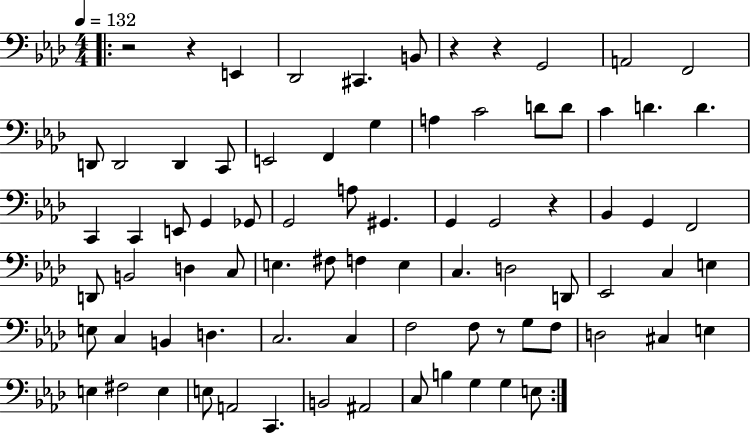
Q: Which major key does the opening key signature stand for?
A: Ab major